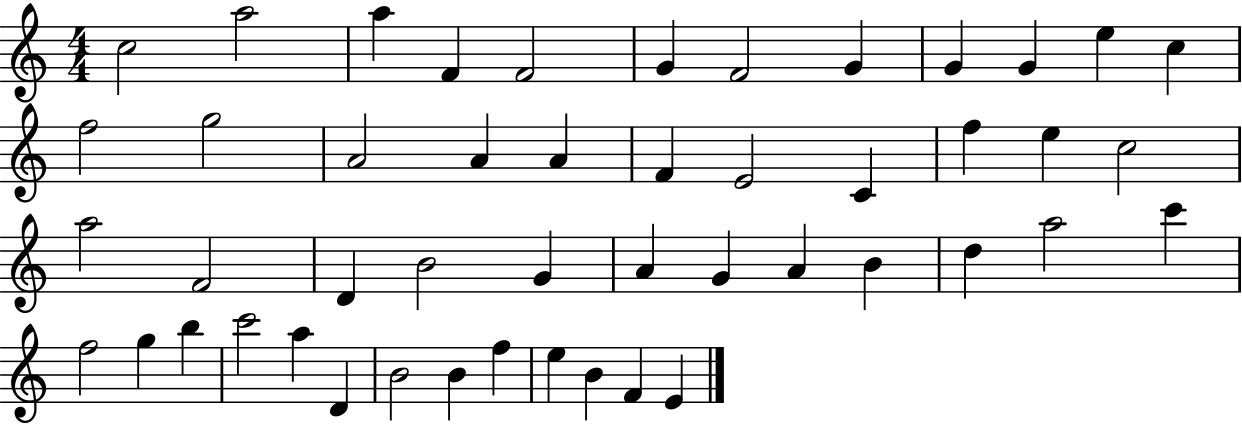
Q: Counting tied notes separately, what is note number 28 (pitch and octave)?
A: G4